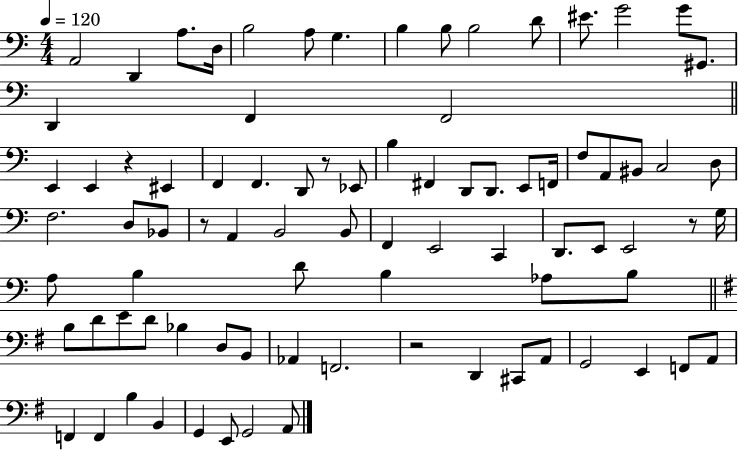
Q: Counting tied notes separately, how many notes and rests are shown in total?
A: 84